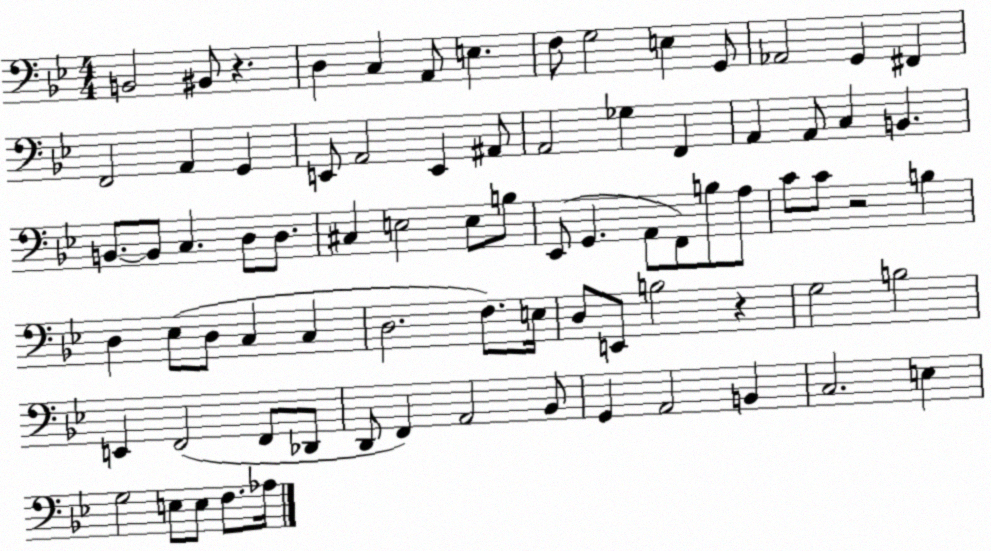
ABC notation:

X:1
T:
M:4/4
L:1/8
K:Bb clef=bass
=B,,4 ^B,, z3 | D,2 C,2 A,, =E,3 | F, G,4 =E,2 G,, | _A,,4 G,,2 ^F,,2 |
F,,4 A,,2 G,,2 | =E,, A,,4 =E,,2 ^A,, | A,,4 _G,2 F,,2 | A,,2 A,, C,2 =B,,3 |
=B,,3/2- =B,, C,3 D, D,3/2 | ^C,2 =E,4 =E, =B, | (E,, G,,3 A,, F,,) =B, A, | C C z4 =B,2 |
D,2 (E, D, C,2 C,2 | D,6 F,3/2) =E,/2 | D, =E,, =B,4 z2 | G,4 =B,4 |
=E,,2 (F,,4 F,, _D,, | D,, F,,2) A,,4 B,, | G,,2 A,,4 =B,,2 | C,6 =E,2 |
G,4 =E, =E, F,3/2 _A,/2 |]